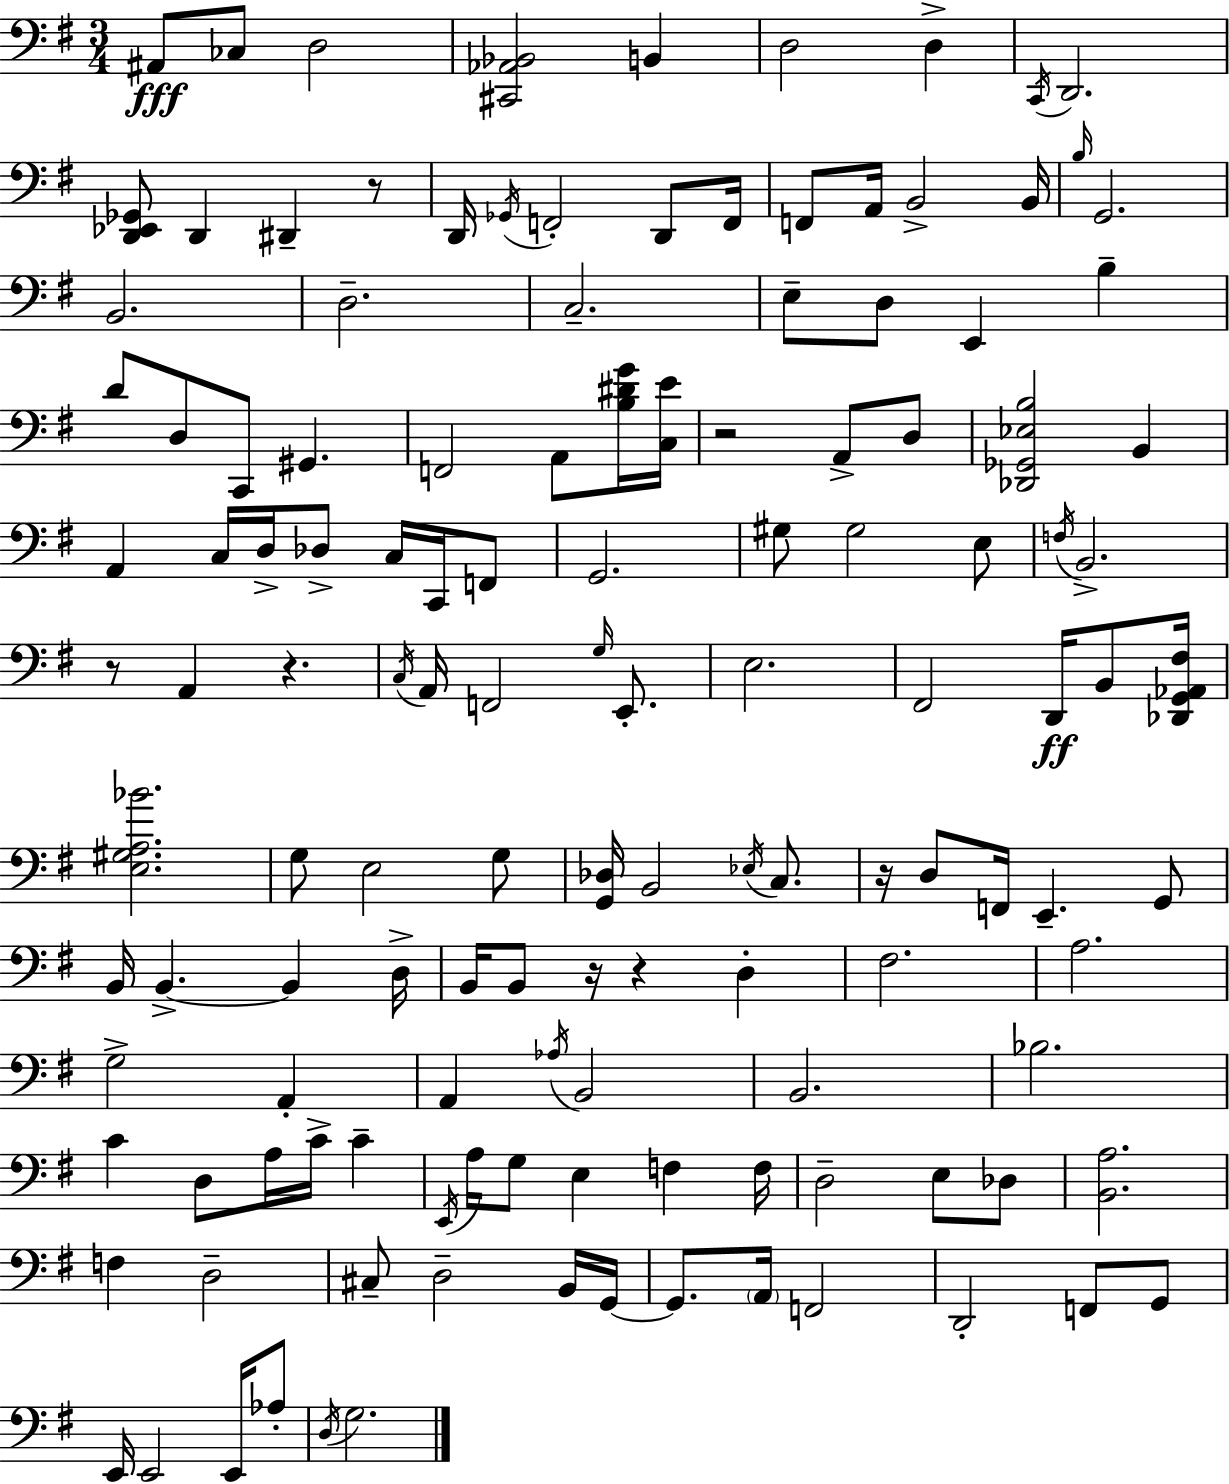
A#2/e Cb3/e D3/h [C#2,Ab2,Bb2]/h B2/q D3/h D3/q {C2/s} D2/h. [D2,Eb2,Gb2]/e D2/q D#2/q R/e D2/s {Gb2/s} F2/h D2/e F2/s F2/e A2/s B2/h B2/s {B3/s} G2/h. B2/h. D3/h. C3/h. E3/e D3/e E2/q B3/q D4/e D3/e C2/e G#2/q. F2/h A2/e [B3,D#4,G4]/s [C3,E4]/s R/h A2/e D3/e [Db2,Gb2,Eb3,B3]/h B2/q A2/q C3/s D3/s Db3/e C3/s C2/s F2/e G2/h. G#3/e G#3/h E3/e {F3/s} B2/h. R/e A2/q R/q. {C3/s} A2/s F2/h {G3/s} E2/e. E3/h. F#2/h D2/s B2/e [Db2,G2,Ab2,F#3]/s [E3,G#3,A3,Bb4]/h. G3/e E3/h G3/e [G2,Db3]/s B2/h {Eb3/s} C3/e. R/s D3/e F2/s E2/q. G2/e B2/s B2/q. B2/q D3/s B2/s B2/e R/s R/q D3/q F#3/h. A3/h. G3/h A2/q A2/q {Ab3/s} B2/h B2/h. Bb3/h. C4/q D3/e A3/s C4/s C4/q {E2/s} A3/s G3/e E3/q F3/q F3/s D3/h E3/e Db3/e [B2,A3]/h. F3/q D3/h C#3/e D3/h B2/s G2/s G2/e. A2/s F2/h D2/h F2/e G2/e E2/s E2/h E2/s Ab3/e {D3/s} G3/h.